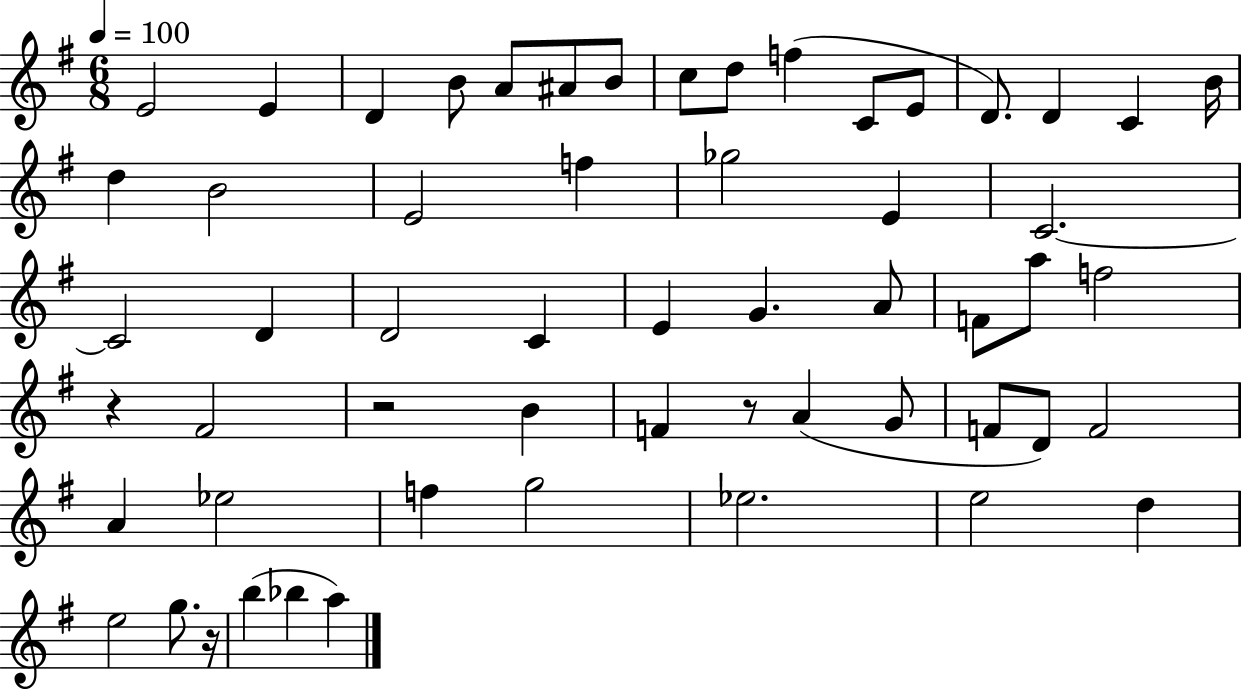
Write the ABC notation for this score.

X:1
T:
M:6/8
L:1/8
Q:1/4=100
K:G
E4 E2 | D2 B A ^A B | c d (=f2 C E | D3/2) D2 C2 B/2 |
d2 B4 | E4 =f2 | _g4 E2 | C6- |
C4 D2 | D4 C2 | E2 G3 A | =F a =f4 |
z2 F4 | z4 B2 | =F2 z (A2 G | =F D) =F4 |
A2 _e4 | =f2 g4 | _e6 | e4 d2 |
e4 g3/2 z/2 | (b2 _b2 a2) |]